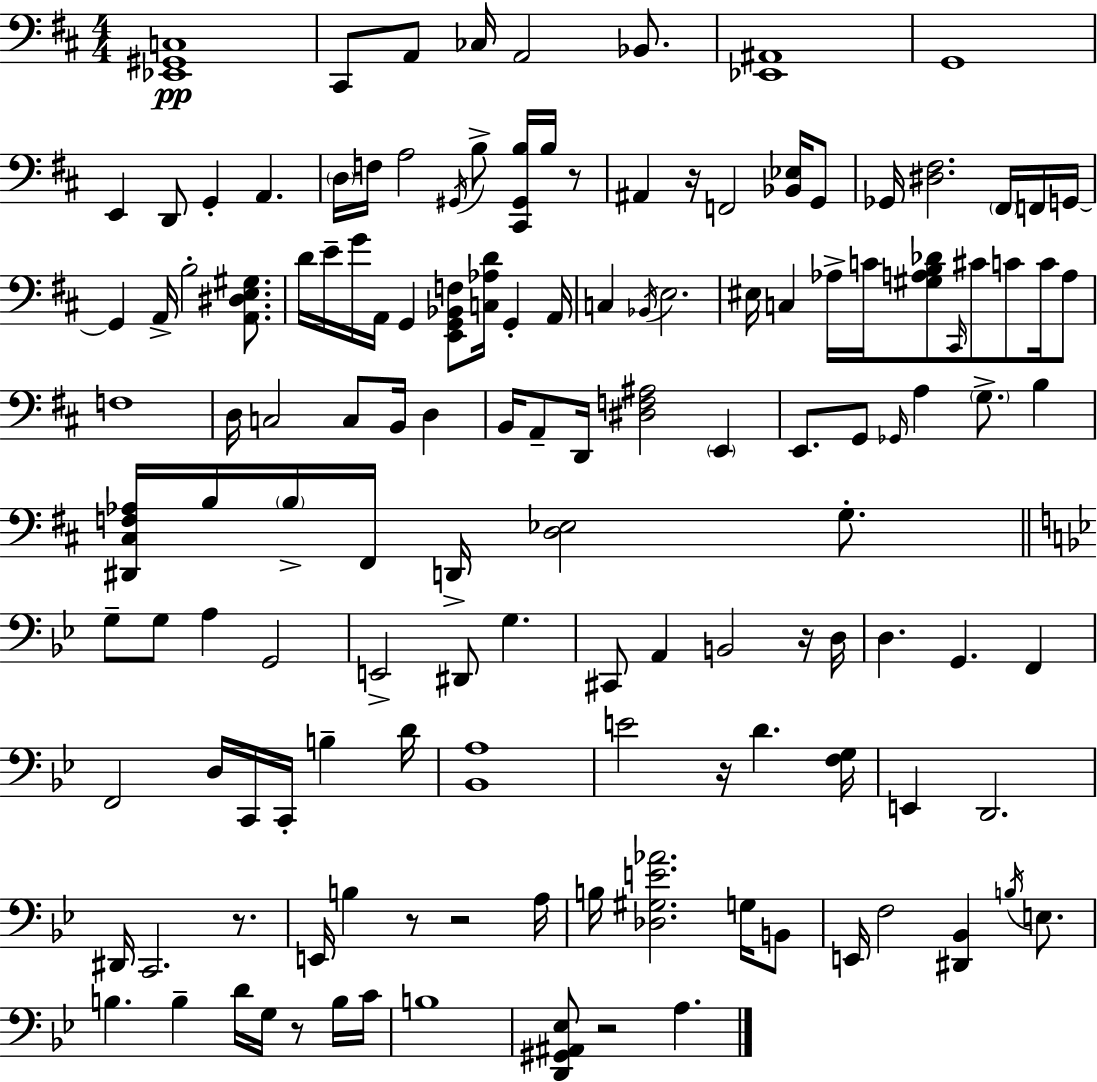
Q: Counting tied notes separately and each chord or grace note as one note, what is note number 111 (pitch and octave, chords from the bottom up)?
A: [Db3,G#3,E4,Ab4]